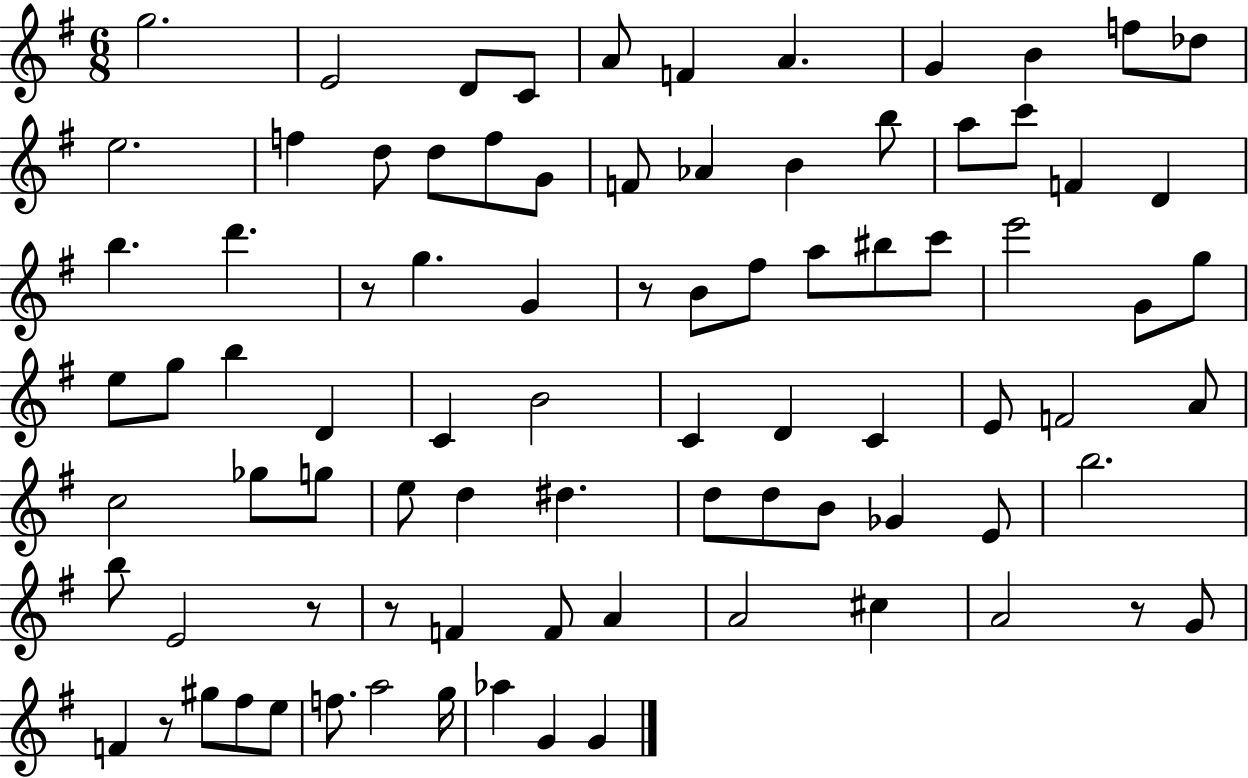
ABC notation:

X:1
T:
M:6/8
L:1/8
K:G
g6 | E4 D C | A =F2 A3 | G2 B2 =f _d |
e6 | =f2 d d =f G | =F _A2 B2 b | a c' =F2 D2 |
b3 d'3 | z g3 G2 | z B f a ^b c' | e'4 G g |
e g b2 D2 | C2 B4 | C2 D2 C2 | E =F4 A |
c4 _g =g | e d2 ^d3 | d d B _G2 E | b6 |
b E4 z | z =F2 =F A2 | A4 ^c2 | A4 z G |
=F2 z ^g ^f e | =f3/2 a4 g/2 | _a2 G2 G2 |]